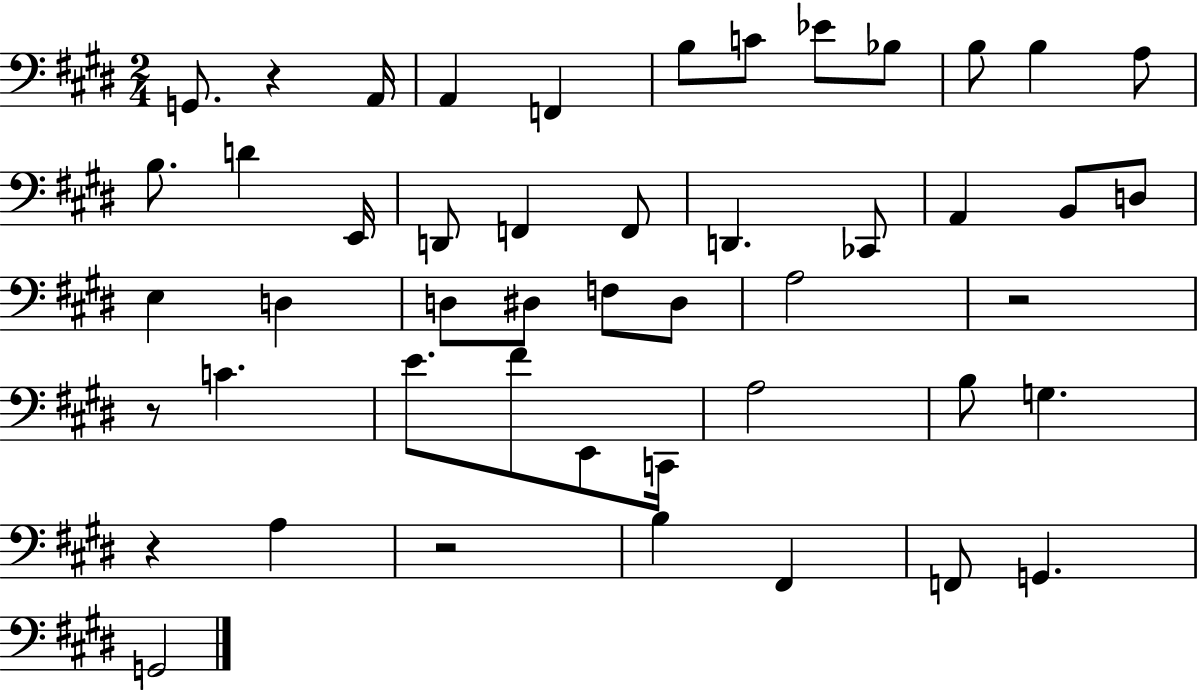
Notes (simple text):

G2/e. R/q A2/s A2/q F2/q B3/e C4/e Eb4/e Bb3/e B3/e B3/q A3/e B3/e. D4/q E2/s D2/e F2/q F2/e D2/q. Cb2/e A2/q B2/e D3/e E3/q D3/q D3/e D#3/e F3/e D#3/e A3/h R/h R/e C4/q. E4/e. F#4/e E2/e C2/s A3/h B3/e G3/q. R/q A3/q R/h B3/q F#2/q F2/e G2/q. G2/h